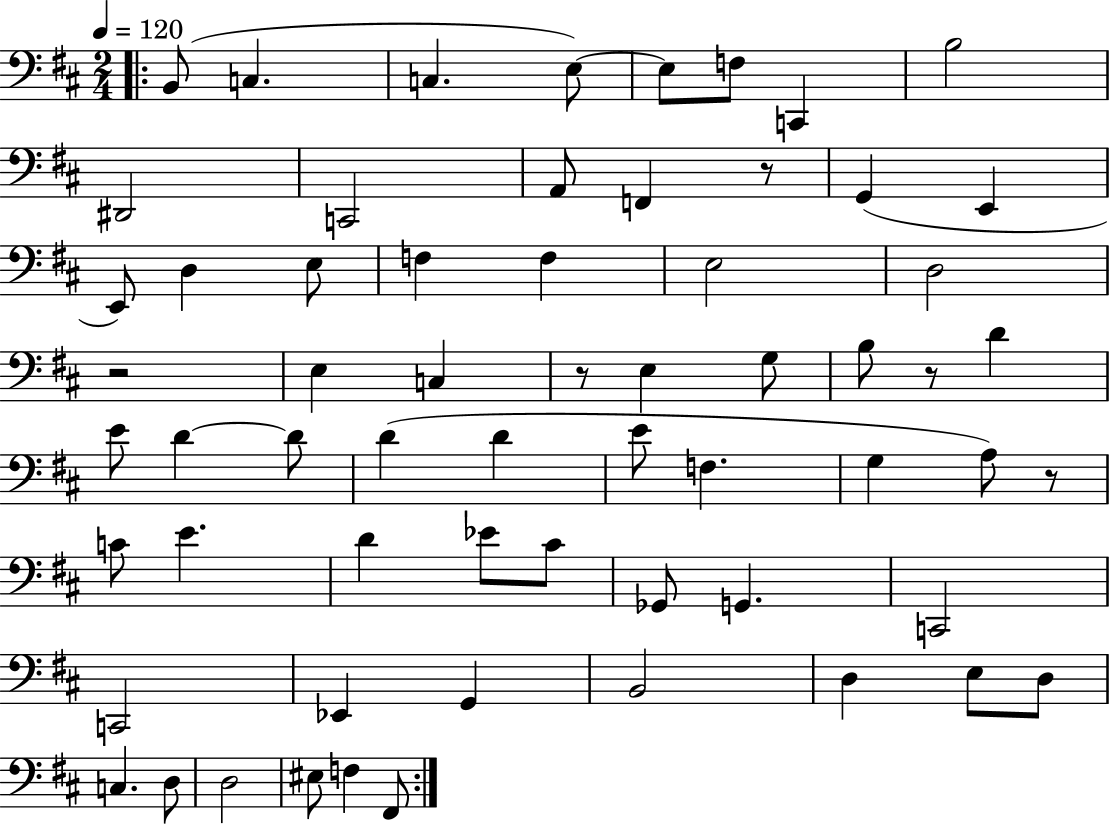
{
  \clef bass
  \numericTimeSignature
  \time 2/4
  \key d \major
  \tempo 4 = 120
  \repeat volta 2 { \bar ".|:" b,8( c4. | c4. e8~) | e8 f8 c,4 | b2 | \break dis,2 | c,2 | a,8 f,4 r8 | g,4( e,4 | \break e,8) d4 e8 | f4 f4 | e2 | d2 | \break r2 | e4 c4 | r8 e4 g8 | b8 r8 d'4 | \break e'8 d'4~ d'8 | d'4( d'4 | e'8 f4. | g4 a8) r8 | \break c'8 e'4. | d'4 ees'8 cis'8 | ges,8 g,4. | c,2 | \break c,2 | ees,4 g,4 | b,2 | d4 e8 d8 | \break c4. d8 | d2 | eis8 f4 fis,8 | }
}